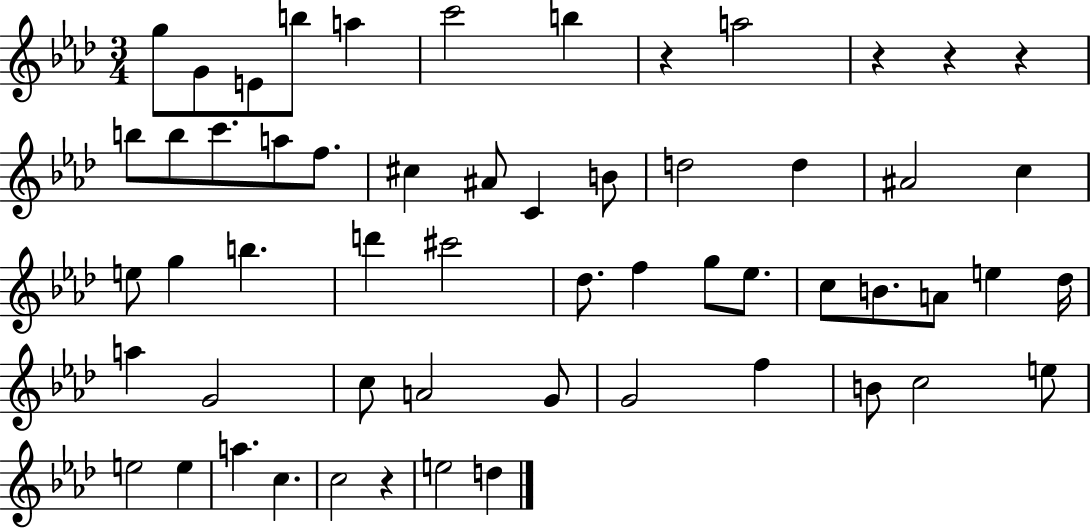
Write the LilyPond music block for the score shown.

{
  \clef treble
  \numericTimeSignature
  \time 3/4
  \key aes \major
  g''8 g'8 e'8 b''8 a''4 | c'''2 b''4 | r4 a''2 | r4 r4 r4 | \break b''8 b''8 c'''8. a''8 f''8. | cis''4 ais'8 c'4 b'8 | d''2 d''4 | ais'2 c''4 | \break e''8 g''4 b''4. | d'''4 cis'''2 | des''8. f''4 g''8 ees''8. | c''8 b'8. a'8 e''4 des''16 | \break a''4 g'2 | c''8 a'2 g'8 | g'2 f''4 | b'8 c''2 e''8 | \break e''2 e''4 | a''4. c''4. | c''2 r4 | e''2 d''4 | \break \bar "|."
}